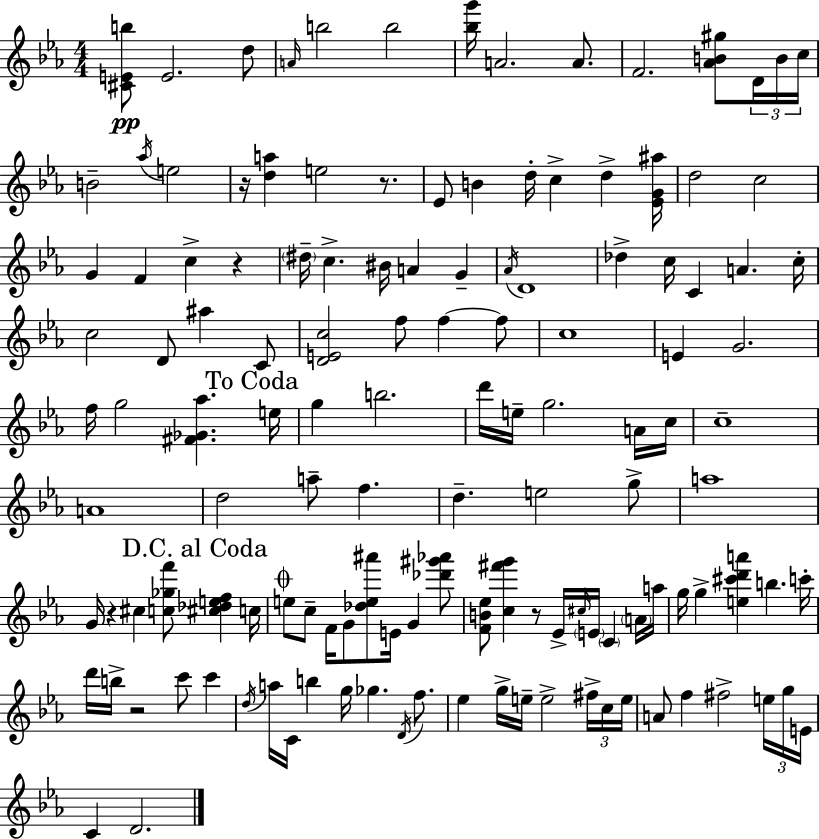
X:1
T:
M:4/4
L:1/8
K:Eb
!pp![^C=E=b] =E6 d | {=A/2} =b4 =b4 | [bg']/2 =A6 =A3/2 | F6 [A=B^g] (3D/2 =B/2 c/2 |
!tenuto!=B4 {/a/2} =e4 | z/2 [d=a]2 =e4 z3/2 | E =B2 .d/2 !accent!c2 !accent!d2 [EG^a]/2 | d4 c4 |
G2 F2 !accent!c2 z2 | !tenuto!^d/2 !accent!c3 ^B/2 =A2 !tenuto!G2 | {/A/2} D8 | !accent!_d2 c/2 C2 =A3 .c/2 |
c4 D ^a2 C | [D=Ec]4 f f2- f | c8 | =E2 G6 |
f/2 g4 [^F_Ga]3 =e/2 "^To Coda"| g2 =b6 | d'/2 !tenuto!=e/2 g6 =A/2 c/2 | !tenuto!c8 |
=A8 | d4 !tenuto!=a f3 | !tenuto!d3 =e4 !accent!g | =a8 |
G/2 z2 ^c2 [=c_gf'] [^c_d=ef]2 =c/2 "^D.C. al Coda"| !coda!=e !tenuto!c F/2 G [_d=e^a'] =E/2 G2 [_d'^g'_a'] | [F=Be] [c^f'g']2 z !accent!E/2 {^c/2} =E/2 =C2 =A/2 =a/2 | g/2 !accent!g2 [=e^c'd'=a']2 =b3 .=c'/2 |
d'/2 !accent!=b/2 z4 c' c'2 | {/d/2} =a/2 C/2 =b2 g/2 _g3 {/D/2} f3/2 | e2 !accent!g/2 !tenuto!=e/2 !accent!=e4 (3!accent!^f/2 c/2 =e/2 | =A f2 !accent!^f4 (3=e/2 g/2 =E/2 |
C2 D6 |]